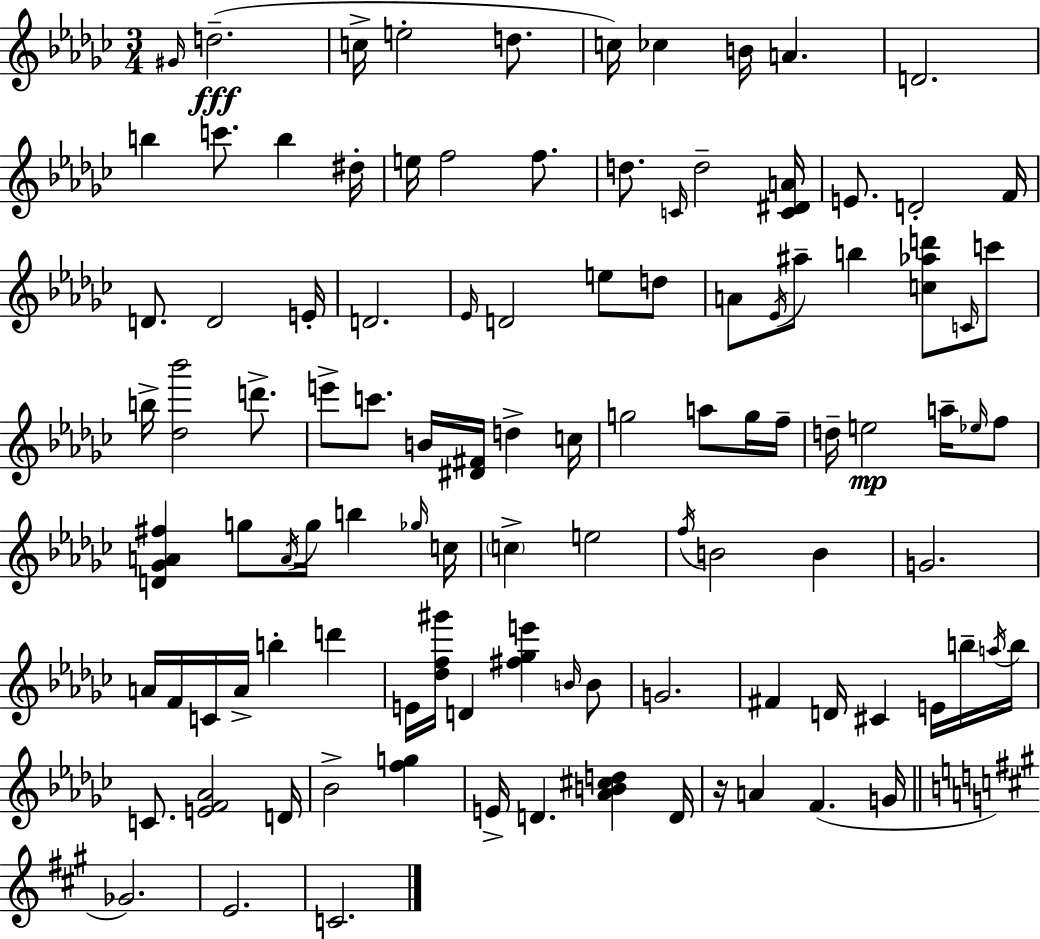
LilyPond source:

{
  \clef treble
  \numericTimeSignature
  \time 3/4
  \key ees \minor
  \grace { gis'16 }(\fff d''2.-- | c''16-> e''2-. d''8. | c''16) ces''4 b'16 a'4. | d'2. | \break b''4 c'''8. b''4 dis''16-. | e''16 f''2 f''8. | d''8. \grace { c'16 } d''2-- <c' dis' a'>16 | e'8. d'2-. f'16 | \break d'8. d'2 e'16-. | d'2. | \grace { ees'16 } d'2 e''8 d''8 | a'8 \acciaccatura { ees'16 } ais''8-- b''4 <c'' aes'' d'''>8 \grace { c'16 } c'''8 | \break b''16-> <des'' bes'''>2 d'''8.-> | e'''8-> c'''8. b'16 <dis' fis'>16 d''4-> c''16 | g''2 a''8 g''16 f''16-- | d''16-- e''2\mp a''16-- \grace { ees''16 } f''8 | \break <d' ges' a' fis''>4 g''8 \acciaccatura { a'16 } g''16 b''4 \grace { ges''16 } c''16 | \parenthesize c''4-> e''2 | \acciaccatura { f''16 } b'2 b'4 | g'2. | \break a'16 f'16 c'16 a'16-> b''4-. d'''4 | e'16 <des'' f'' gis'''>16 d'4 <fis'' ges'' e'''>4 \grace { b'16 } b'8 | g'2. | fis'4 d'16 cis'4 e'16 b''16-- \acciaccatura { a''16 } b''16 | \break c'8. <e' f' aes'>2 d'16 | bes'2-> <f'' g''>4 | e'16-> d'4. <aes' b' cis'' d''>4 d'16 | r16 a'4 f'4.( g'16 | \break \bar "||" \break \key a \major ges'2.) | e'2. | c'2. | \bar "|."
}